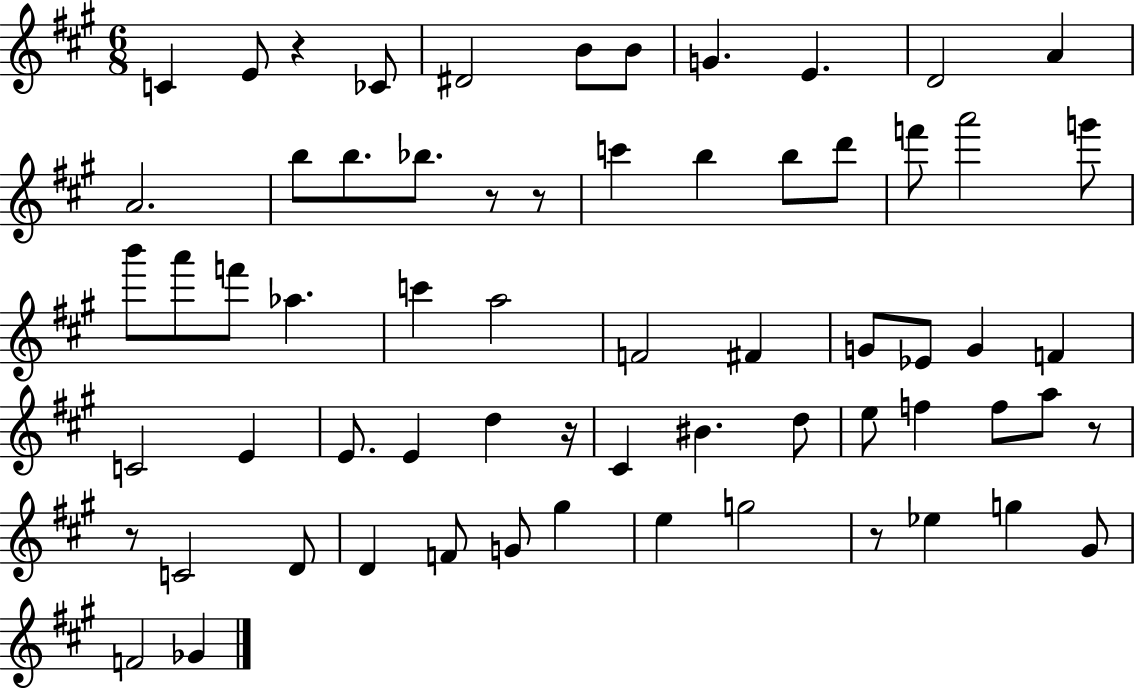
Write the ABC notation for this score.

X:1
T:
M:6/8
L:1/8
K:A
=C2 E z2 _C | ^D4 B B | =G3 E3 | D4 A2 |
A6 | b b3/2 _b3/2 z z | =c'2 b2 b d' | =f' a'4 =g' |
b' a' =f' _a3 | =c'2 a4 | =F4 ^F2 | =G _E =G2 =F2 |
=C4 E2 | E3/2 E2 d2 z/2 | C2 ^B3 d | e =f2 =f a z |
z =C4 D | D2 =F =G ^g2 | e2 =g4 | z _e2 =g2 ^G |
=F4 _G2 |]